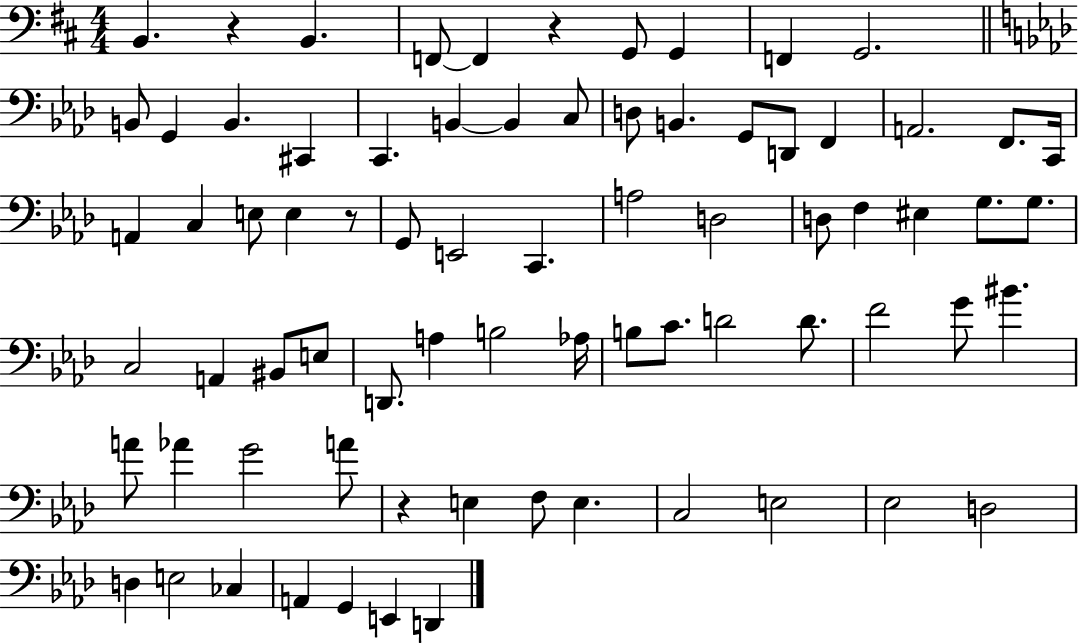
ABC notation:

X:1
T:
M:4/4
L:1/8
K:D clef=bass
B,,3 z2 B,,3 | =F,,- =F,,2 z2 G,, G,,2 | =F,,2 G,,6 ||
K:Fm clef=bass
=B,, G,,2 =B,,3 ^C,,2 | C,,3 =B,,2- =B,,2 C, | =D, =B,,3 G,, =D,, F,,2 | =A,,6 F,,3/2 C,,/2 |
=A,,2 C,2 =E, =E,2 z | G,, =E,,4 C,,3 | =A,4 =D,4 | =D, F,2 ^E,2 G,3/2 G,3/2 |
C,4 =A,,2 ^B,, =E, | =D,,3/2 =A,2 =B,4 _A,/2 | =B, C3/2 =D4 =D3/2 | F4 G ^B3 |
=A _A2 G4 =A | z2 =E,2 F, =E,3 | C,4 =E,4 | E,4 =D,4 |
=D,2 =E,4 _C,2 | =A,,2 G,,2 =E,,2 =D,,2 |]